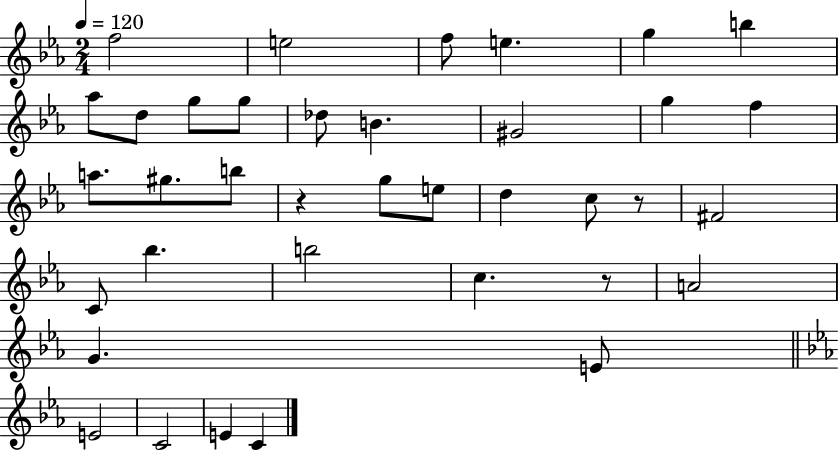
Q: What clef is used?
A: treble